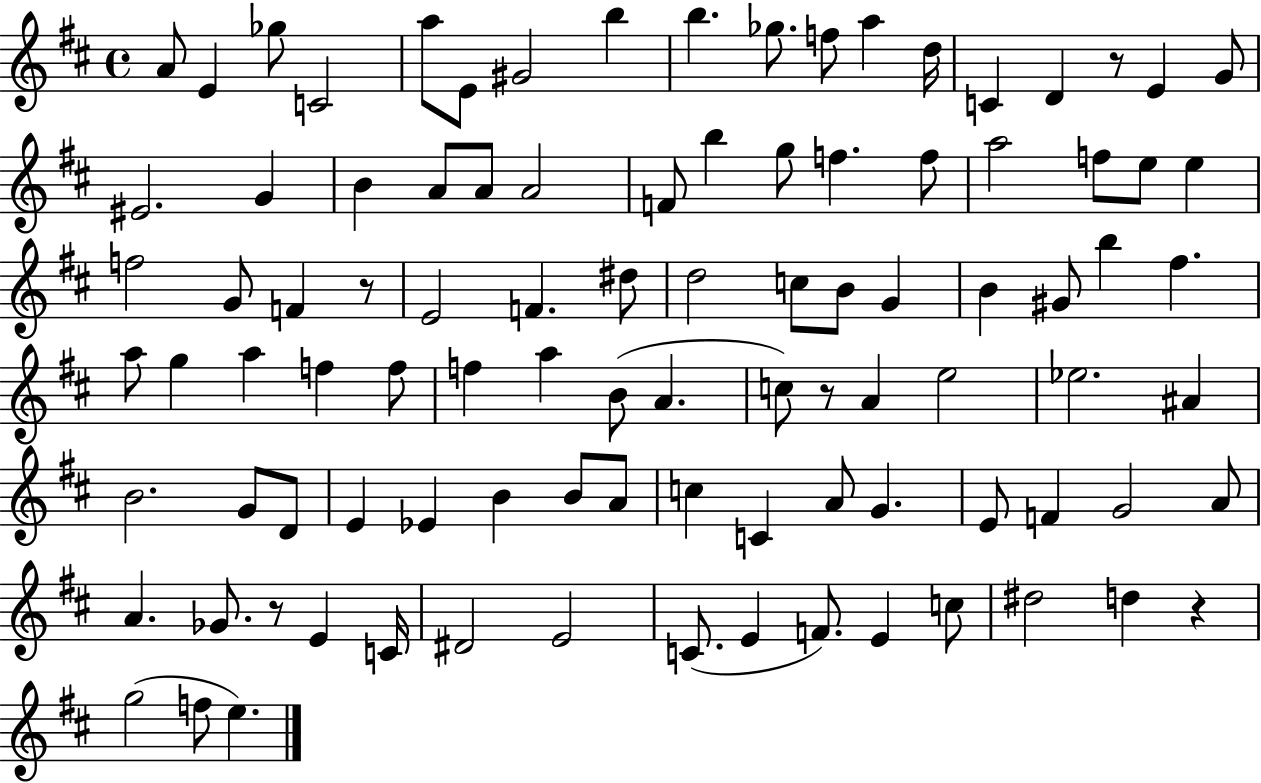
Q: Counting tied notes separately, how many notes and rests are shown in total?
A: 97